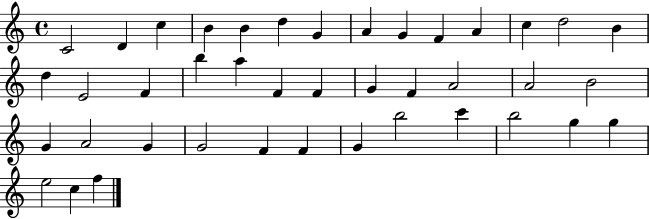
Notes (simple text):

C4/h D4/q C5/q B4/q B4/q D5/q G4/q A4/q G4/q F4/q A4/q C5/q D5/h B4/q D5/q E4/h F4/q B5/q A5/q F4/q F4/q G4/q F4/q A4/h A4/h B4/h G4/q A4/h G4/q G4/h F4/q F4/q G4/q B5/h C6/q B5/h G5/q G5/q E5/h C5/q F5/q